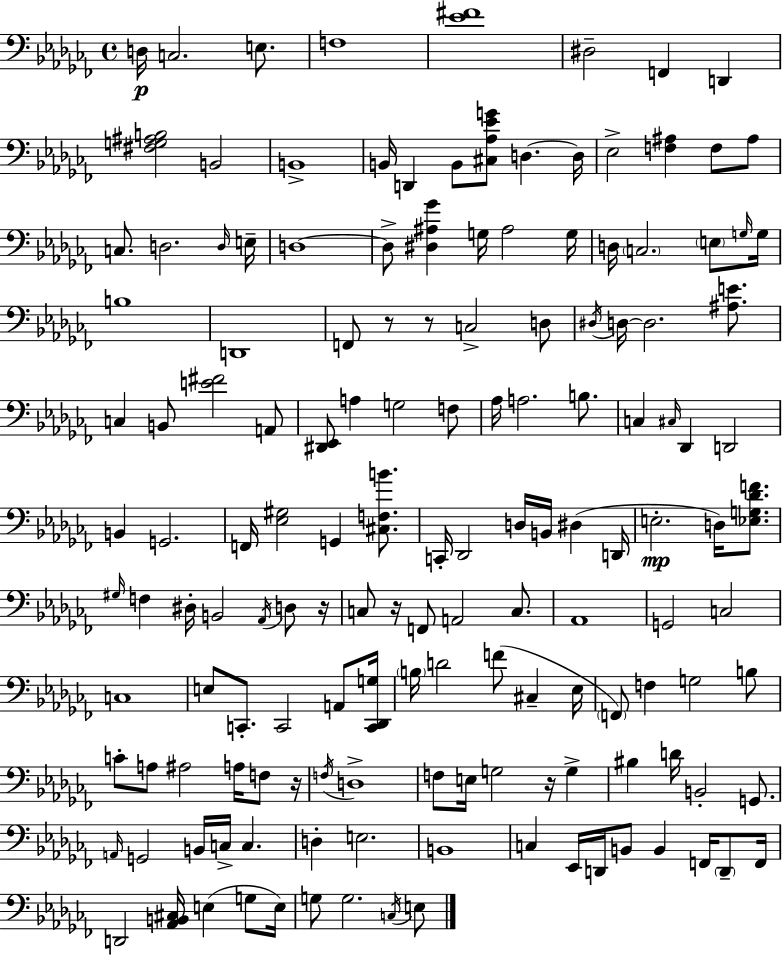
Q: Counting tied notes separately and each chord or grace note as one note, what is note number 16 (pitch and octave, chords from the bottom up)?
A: D3